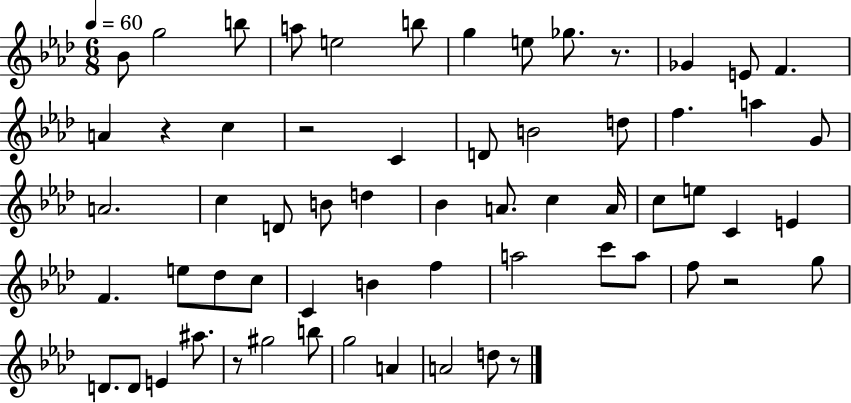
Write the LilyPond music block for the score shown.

{
  \clef treble
  \numericTimeSignature
  \time 6/8
  \key aes \major
  \tempo 4 = 60
  bes'8 g''2 b''8 | a''8 e''2 b''8 | g''4 e''8 ges''8. r8. | ges'4 e'8 f'4. | \break a'4 r4 c''4 | r2 c'4 | d'8 b'2 d''8 | f''4. a''4 g'8 | \break a'2. | c''4 d'8 b'8 d''4 | bes'4 a'8. c''4 a'16 | c''8 e''8 c'4 e'4 | \break f'4. e''8 des''8 c''8 | c'4 b'4 f''4 | a''2 c'''8 a''8 | f''8 r2 g''8 | \break d'8. d'8 e'4 ais''8. | r8 gis''2 b''8 | g''2 a'4 | a'2 d''8 r8 | \break \bar "|."
}